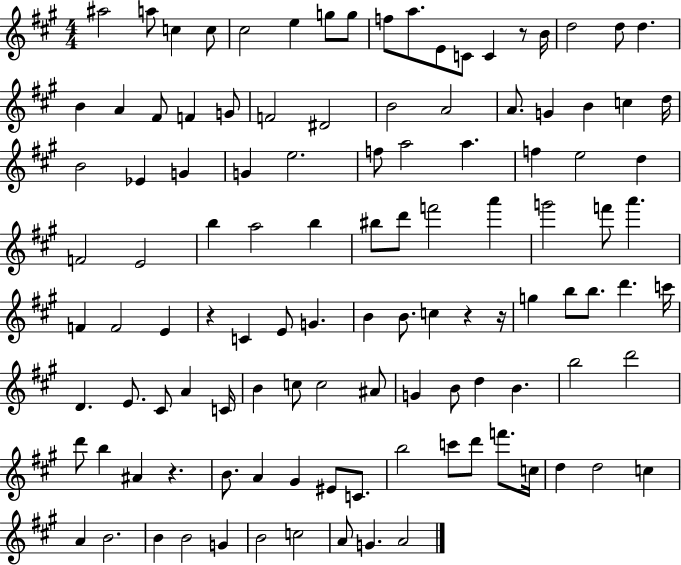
X:1
T:
M:4/4
L:1/8
K:A
^a4 =a =c2 =c | c4 e2 =g =g | =f a3/2 E =C =C2 z B/2 | d4 d d3 |
B2 A2 F =F2 =G | =F4 ^D4 | B4 A4 | A3/2 =G2 B2 =c2 d/2 |
B4 _E2 =G2 | =G2 e6 | =f a4 a3 | =f2 e4 d2 |
=F4 E4 | b2 a4 b2 | ^b d' =f'4 a'2 | =g'4 =f' a'3 |
=F2 =F4 E2 | z2 =C2 E =G3 | B2 B3/2 =c2 z2 z/2 | =g2 b b3/2 d'3 =c'/2 |
D3 E3/2 C A2 =C/2 | B2 =c =c4 ^A | =G2 B d2 B3 | b4 d'4 |
d' b2 ^A2 z3 | B3/2 A2 G2 ^E =C3/2 | b4 =c' d' =f'3/2 =c/2 | d2 d4 =c2 |
A2 B6 | B2 B4 =G2 | B4 =c4 | A =G3 A4 |]